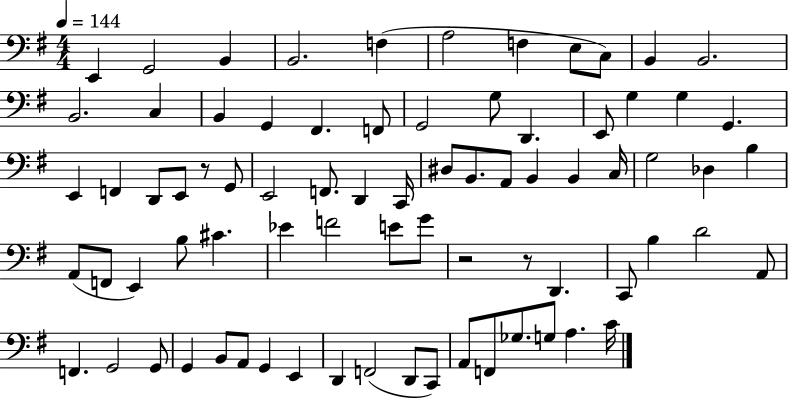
{
  \clef bass
  \numericTimeSignature
  \time 4/4
  \key g \major
  \tempo 4 = 144
  e,4 g,2 b,4 | b,2. f4( | a2 f4 e8 c8) | b,4 b,2. | \break b,2. c4 | b,4 g,4 fis,4. f,8 | g,2 g8 d,4. | e,8 g4 g4 g,4. | \break e,4 f,4 d,8 e,8 r8 g,8 | e,2 f,8. d,4 c,16 | dis8 b,8. a,8 b,4 b,4 c16 | g2 des4 b4 | \break a,8( f,8 e,4) b8 cis'4. | ees'4 f'2 e'8 g'8 | r2 r8 d,4. | c,8 b4 d'2 a,8 | \break f,4. g,2 g,8 | g,4 b,8 a,8 g,4 e,4 | d,4 f,2( d,8 c,8) | a,8 f,8 ges8. g8 a4. c'16 | \break \bar "|."
}